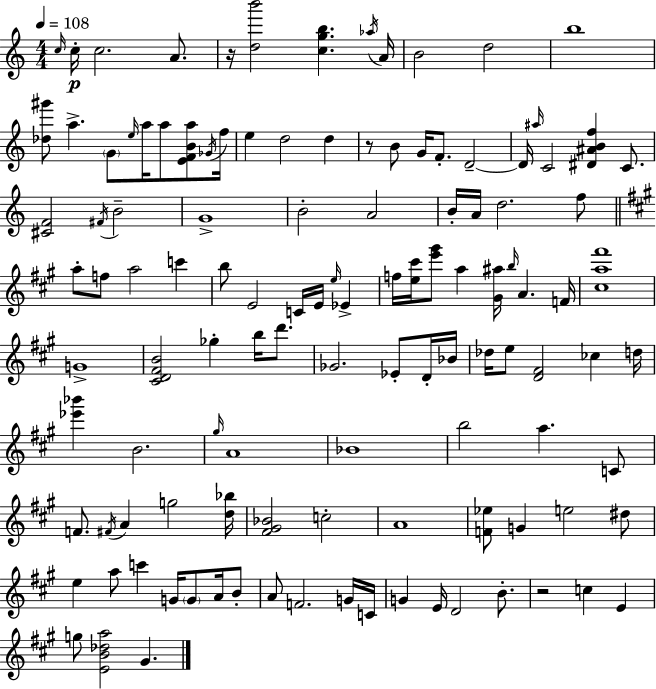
{
  \clef treble
  \numericTimeSignature
  \time 4/4
  \key c \major
  \tempo 4 = 108
  \grace { c''16 }\p c''16-. c''2. a'8. | r16 <d'' b'''>2 <c'' g'' b''>4. \acciaccatura { aes''16 } a'16 | b'2 d''2 | b''1 | \break <des'' gis'''>8 a''4.-> \parenthesize g'8 \grace { e''16 } a''16 a''8 <e' f' b' a''>8 \acciaccatura { ges'16 } f''16 | e''4 d''2 d''4 | r8 b'8 g'16 f'8.-. d'2--~ | d'16 \grace { ais''16 } c'2 <dis' ais' b' f''>4 c'8. | \break <cis' f'>2 \acciaccatura { fis'16 } b'2-- | g'1-> | b'2-. a'2 | b'16-. a'16 d''2. f''8 | \break \bar "||" \break \key a \major a''8-. f''8 a''2 c'''4 | b''8 e'2 c'16 e'16 \grace { e''16 } ees'4-> | f''16 <e'' cis'''>16 <e''' gis'''>8 a''4 <gis' ais''>16 \grace { b''16 } a'4. f'16 | <cis'' a'' fis'''>1 | \break g'1-> | <cis' d' fis' b'>2 ges''4-. b''16 d'''8. | ges'2. ees'8-. d'16-. bes'16 | des''16 e''8 <d' fis'>2 ces''4 d''16 | \break <ees''' bes'''>4 b'2. | \grace { gis''16 } a'1 | bes'1 | b''2 a''4. c'8 | \break f'8. \acciaccatura { fis'16 } a'4 g''2 <d'' bes''>16 | <fis' gis' bes'>2 c''2-. | a'1 | <f' ees''>8 g'4 e''2 dis''8 | \break e''4 a''8 c'''4 g'16 \parenthesize g'8 a'16 b'8-. | a'8 f'2. g'16 c'16 | g'4 e'16 d'2 b'8.-. | r2 c''4 e'4 | \break g''8 <e' b' des'' a''>2 gis'4. | \bar "|."
}